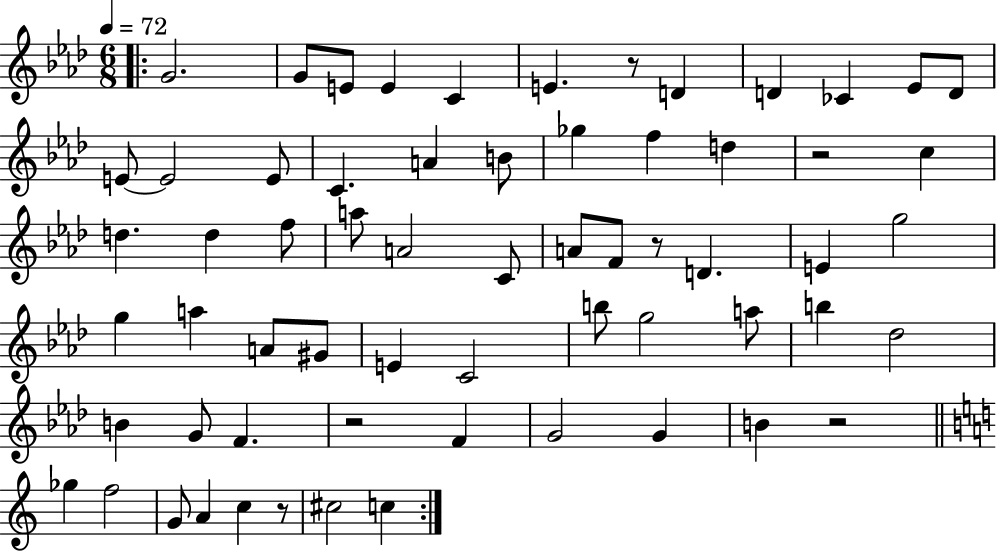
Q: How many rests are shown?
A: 6